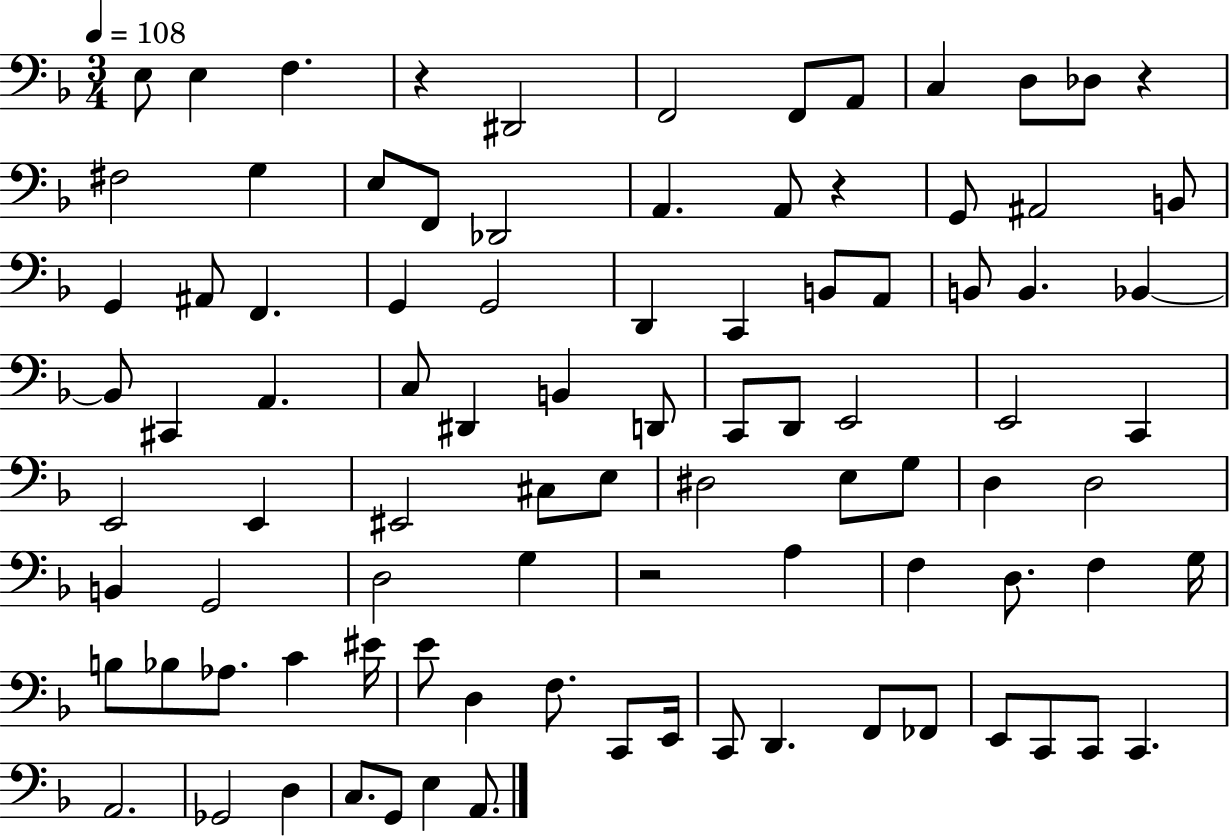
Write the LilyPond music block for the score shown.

{
  \clef bass
  \numericTimeSignature
  \time 3/4
  \key f \major
  \tempo 4 = 108
  e8 e4 f4. | r4 dis,2 | f,2 f,8 a,8 | c4 d8 des8 r4 | \break fis2 g4 | e8 f,8 des,2 | a,4. a,8 r4 | g,8 ais,2 b,8 | \break g,4 ais,8 f,4. | g,4 g,2 | d,4 c,4 b,8 a,8 | b,8 b,4. bes,4~ | \break bes,8 cis,4 a,4. | c8 dis,4 b,4 d,8 | c,8 d,8 e,2 | e,2 c,4 | \break e,2 e,4 | eis,2 cis8 e8 | dis2 e8 g8 | d4 d2 | \break b,4 g,2 | d2 g4 | r2 a4 | f4 d8. f4 g16 | \break b8 bes8 aes8. c'4 eis'16 | e'8 d4 f8. c,8 e,16 | c,8 d,4. f,8 fes,8 | e,8 c,8 c,8 c,4. | \break a,2. | ges,2 d4 | c8. g,8 e4 a,8. | \bar "|."
}